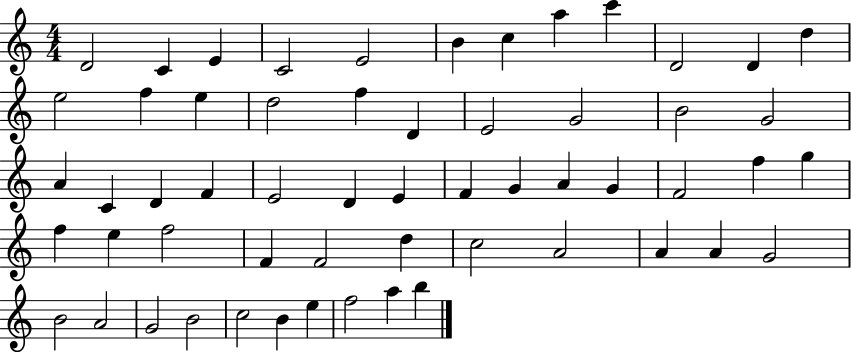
{
  \clef treble
  \numericTimeSignature
  \time 4/4
  \key c \major
  d'2 c'4 e'4 | c'2 e'2 | b'4 c''4 a''4 c'''4 | d'2 d'4 d''4 | \break e''2 f''4 e''4 | d''2 f''4 d'4 | e'2 g'2 | b'2 g'2 | \break a'4 c'4 d'4 f'4 | e'2 d'4 e'4 | f'4 g'4 a'4 g'4 | f'2 f''4 g''4 | \break f''4 e''4 f''2 | f'4 f'2 d''4 | c''2 a'2 | a'4 a'4 g'2 | \break b'2 a'2 | g'2 b'2 | c''2 b'4 e''4 | f''2 a''4 b''4 | \break \bar "|."
}